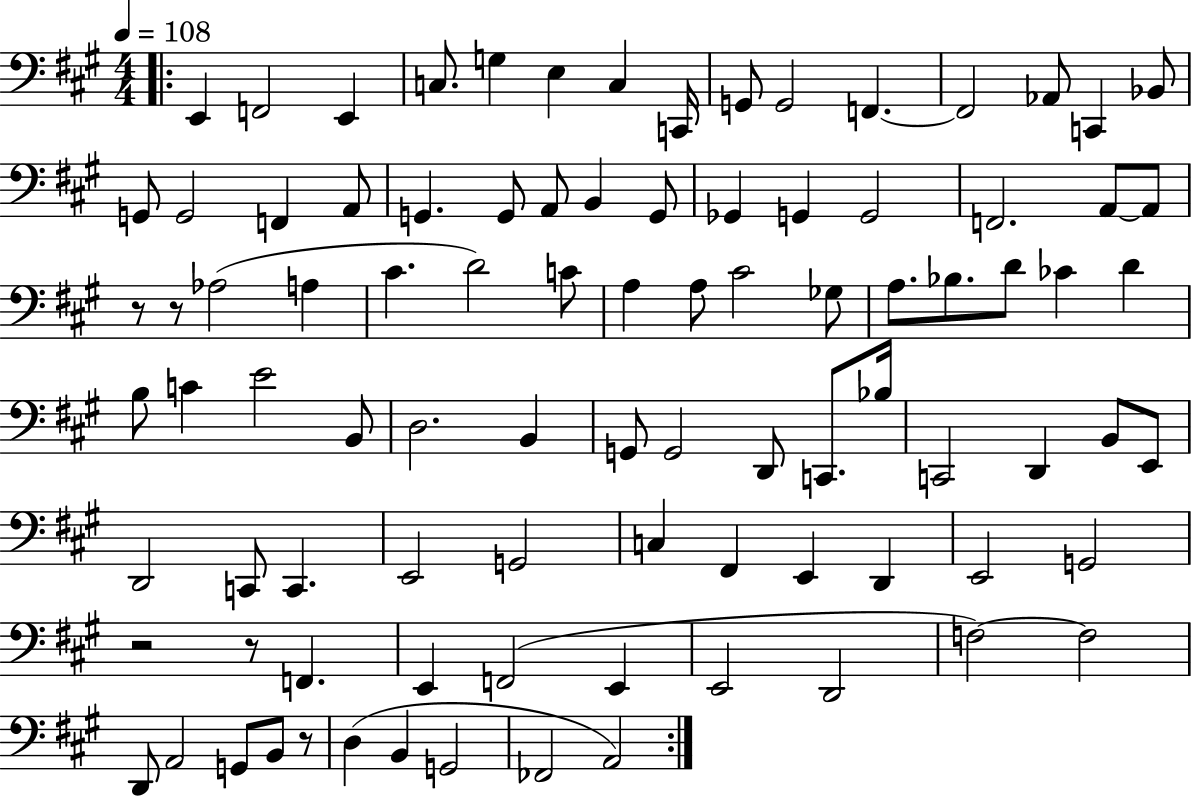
X:1
T:
M:4/4
L:1/8
Q:1/4=108
K:A clef=bass
|: E,,2 =F,,4 E,,2 | =C,3/2 =G,2 E,2 =C,2 =C,,/2 | =G,, =G,,4 =F,,3- | =F,,4 _A,, =C,,2 _B,, |
=G,, =G,,4 =F,,2 A,, | =G,,3 =G,, A,, B,,2 =G,, | _G,,2 =G,,2 =G,,4 | =F,,6 A,,- A,, |
z z (_A,4 =A,2 | C3 D4) =C | A,2 A, C4 _G, | A,3/2 _B,3/2 D _C2 D2 |
B, =C2 E4 B,, | D,6 B,,2 | =G,, =G,,4 D,, =C,,3/2 _B,/2 | =C,,4 D,,2 B,, E,, |
D,,4 =C,, =C,,3 | E,,4 =G,,4 | =C,2 F,,2 E,,2 D,,2 | E,,4 =G,,4 |
z4 z =F,,3 | E,,2 (=F,,4 E,,2 | E,,4 D,,4 | =F,4-) =F,4 |
D,, A,,4 =G,, B,, z | (D,2 B,,2 =G,,4 | _F,,4 A,,4) :|